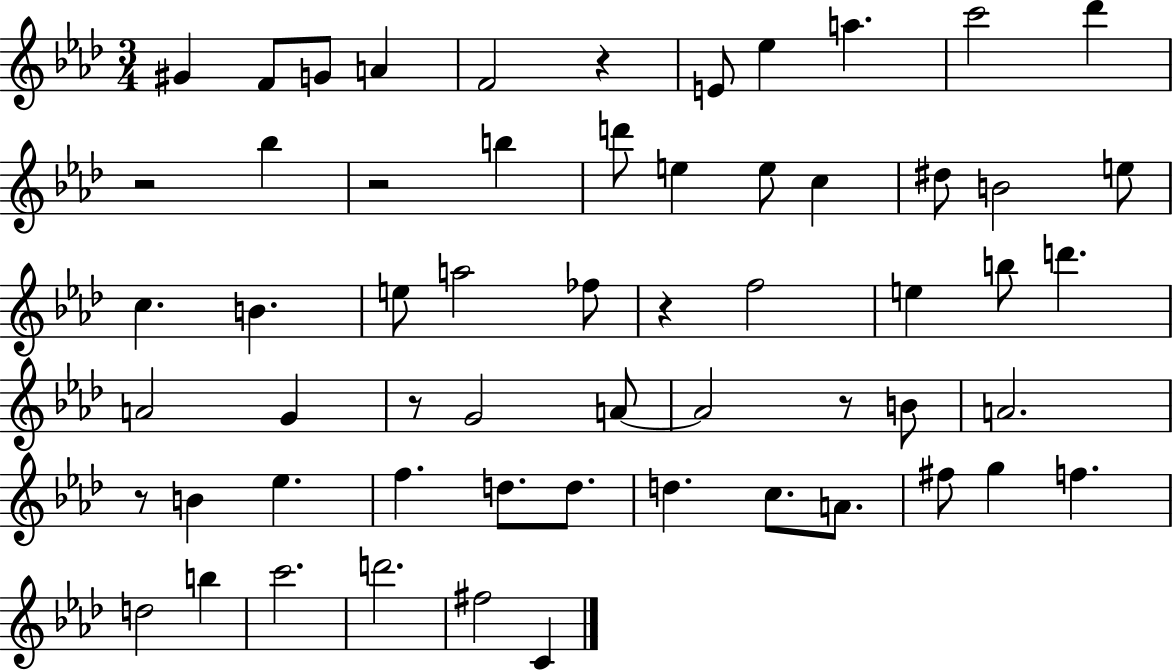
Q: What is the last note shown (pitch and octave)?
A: C4